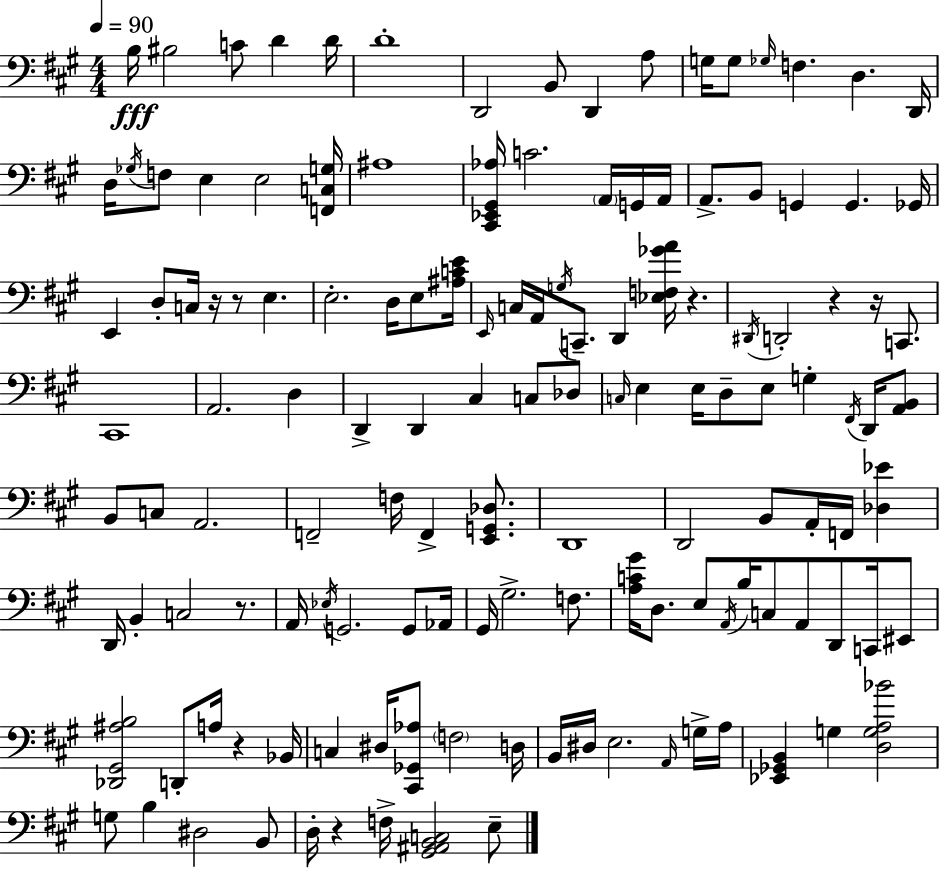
X:1
T:
M:4/4
L:1/8
Q:1/4=90
K:A clef=bass
!fff!B,/2 ^B,4 =C D2 D/2 | .D8 | D,,4 B,, D,,2 A, | =G,/2 =G, {_G,/2} =F,3 D,3 D,,/2 |
D,/2 {/_G,/2} =F, E,2 E,4 [=F,,=C,=G,]/2 | ^A,8 | [C,,_E,,G,,_A,]/2 =C6 =A,,/2 =G,,/2 =A,,/2 | !accent!A,,3/2 B,, =G,,2 =G,,3 _G,,/2 |
E,,2 .D, =C,/2 z/2 z E,3 | .E,6 D,/2 E, [^A,=CE]/2 | {E,,/2} =C,/2 A,,/2 {/=G,/2} !tenuto!=C,,3/2 D,,2 [_E,=F,_GA]/2 z3 | {/^D,,/2} .=D,,4 z2 z/2 =C,,3/2 |
C,,8 | A,,6 D,2 | !accent!D,,2 D,,2 C,2 =C, _D, | {=C,/2} E,2 E,/2 !tenuto!D, E, .=G,2 {/F,,/2} D,,/2 [A,,B,,] |
B,, =C, A,,6 | !tenuto!=F,,4 =F,/2 !accent!=F,,2 [E,,=G,,_D,]3/2 | D,,8 | D,,4 B,, .A,,/2 =F,,/2 [_D,_E]2 |
D,,/2 .B,,2 =C,4 z3/2 | A,,/2 {/_E,/2} =G,,6 =G,, _A,,/2 | G,,/2 !accent!G,6 =F,3/2 | [A,=CG]/2 D,3/2 E, {/A,,/2} B,/2 =C, A,, D,, =C,,/2 ^E,, |
[_D,,G,,^A,B,]4 .=D,, =A,/2 z2 _B,,/2 | =C,2 ^D,/2 [^C,,_G,,_A,] =F,4 =D,/2 | B,,/2 ^D,/2 E,6 {A,,/2} !accent!=G,/2 A,/2 | [_E,,_G,,B,,]2 =G,2 [D,=G,A,_B]4 |
=G, B,2 ^D,4 B,, | .D,/2 z2 !accent!=F,/2 [G,,^A,,B,,=C,]4 !tenuto!E, |]